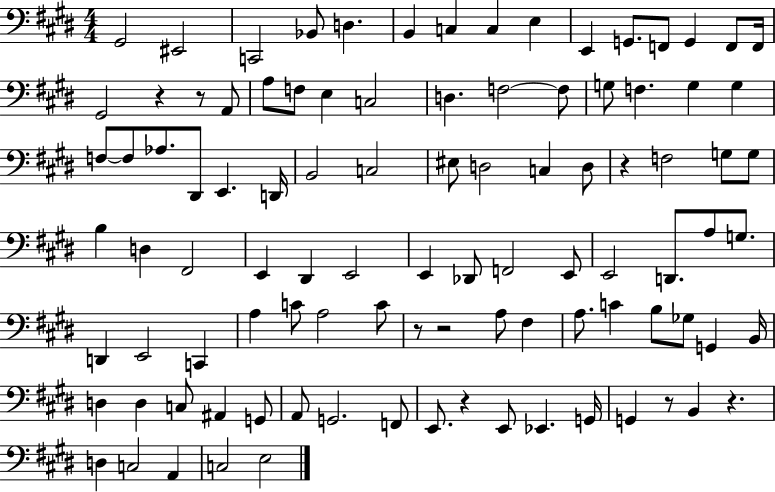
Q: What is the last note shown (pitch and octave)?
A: E3